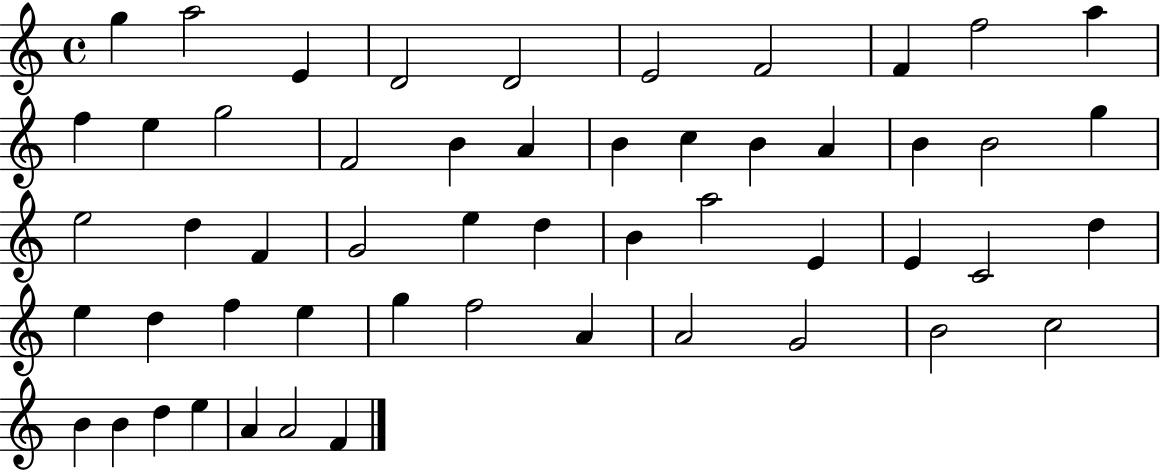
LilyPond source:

{
  \clef treble
  \time 4/4
  \defaultTimeSignature
  \key c \major
  g''4 a''2 e'4 | d'2 d'2 | e'2 f'2 | f'4 f''2 a''4 | \break f''4 e''4 g''2 | f'2 b'4 a'4 | b'4 c''4 b'4 a'4 | b'4 b'2 g''4 | \break e''2 d''4 f'4 | g'2 e''4 d''4 | b'4 a''2 e'4 | e'4 c'2 d''4 | \break e''4 d''4 f''4 e''4 | g''4 f''2 a'4 | a'2 g'2 | b'2 c''2 | \break b'4 b'4 d''4 e''4 | a'4 a'2 f'4 | \bar "|."
}